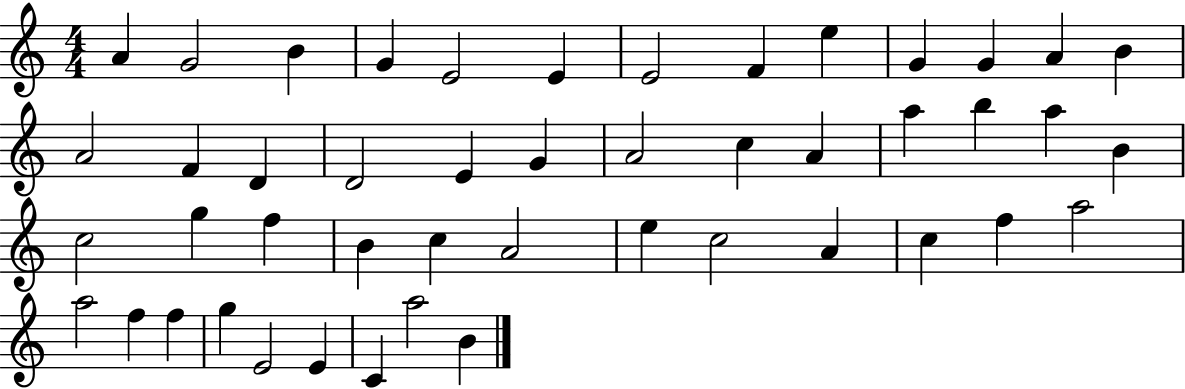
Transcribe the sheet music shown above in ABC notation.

X:1
T:
M:4/4
L:1/8
K:C
A2 G4 B2 | G2 E4 E2 | E4 F2 e2 | G2 G2 A2 B2 |
A4 F2 D2 | D4 E2 G2 | A4 c2 A2 | a2 b2 a2 B2 |
c4 g2 f2 | B2 c2 A4 | e2 c4 A2 | c2 f2 a4 |
a4 f2 f2 | g2 E4 E2 | C2 a4 B2 |]